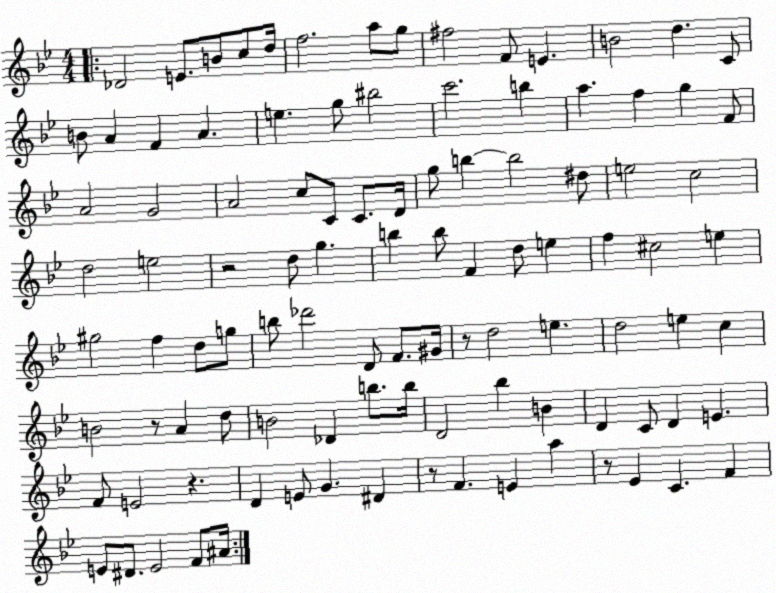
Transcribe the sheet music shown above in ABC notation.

X:1
T:
M:4/4
L:1/8
K:Bb
|: _D4 =E3/2 =B c =d/2 | f6 a g | ^f4 =F =E3 | =B4 d3 C |
=B A2 F2 A3 | =e3 g ^b4 | c'6 =b2 | a3 f2 g2 F |
A4 G4 | A4 c C C3/2 D/2 | g =b2- =b4 ^d | =e4 c4 |
d4 =e4 | z4 d g3 | =b2 =b F2 d =e2 | f2 ^c4 =e2 |
^g4 f2 d =g | =b _d'4 =D F3/2 ^G/2 | z d4 =e3 | d4 =e2 c2 |
=B4 z A2 d | =B4 _D2 =b3/2 =b/2 | D4 b2 =B2 | D2 C D2 =E3 |
F =E4 z3 | D2 =E G3 ^D2 | z F3 =E2 a2 | z E2 C3 F2 |
=E ^D3/2 =E4 F ^A/2 :|